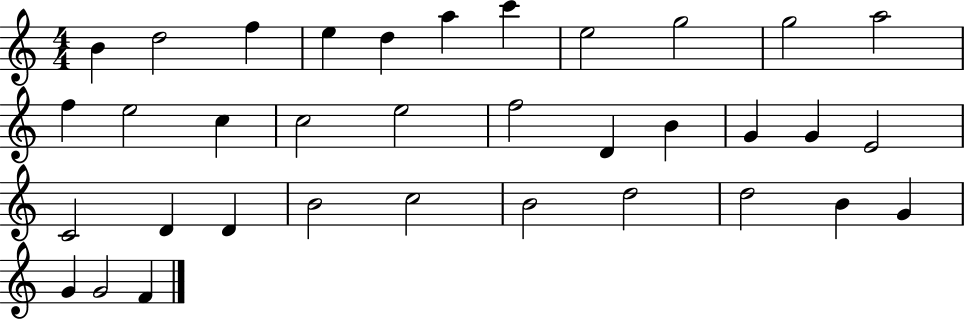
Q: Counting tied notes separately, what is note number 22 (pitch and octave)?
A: E4